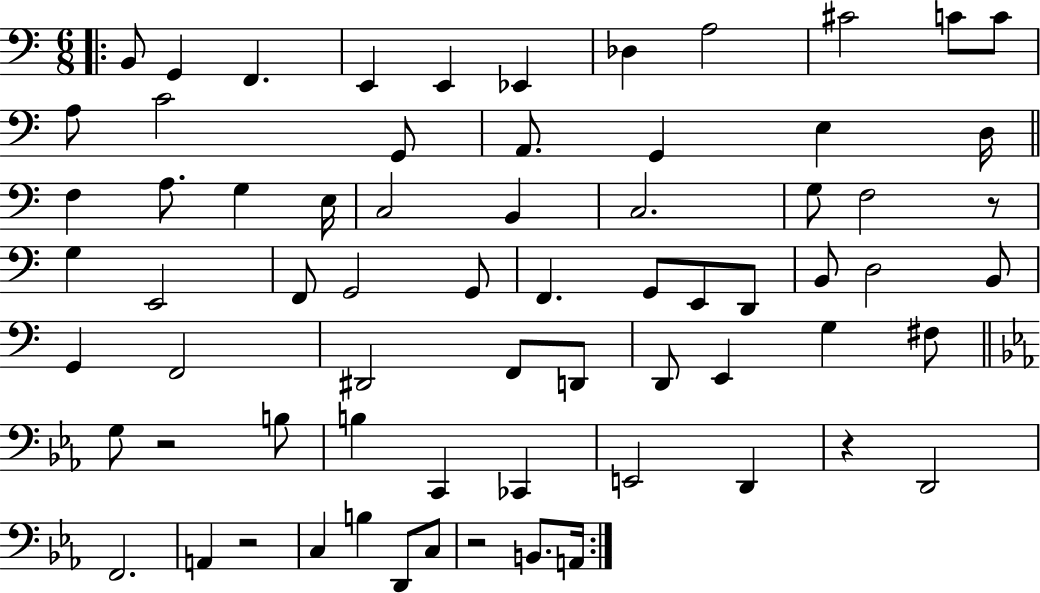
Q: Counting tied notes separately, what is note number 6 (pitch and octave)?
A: Eb2